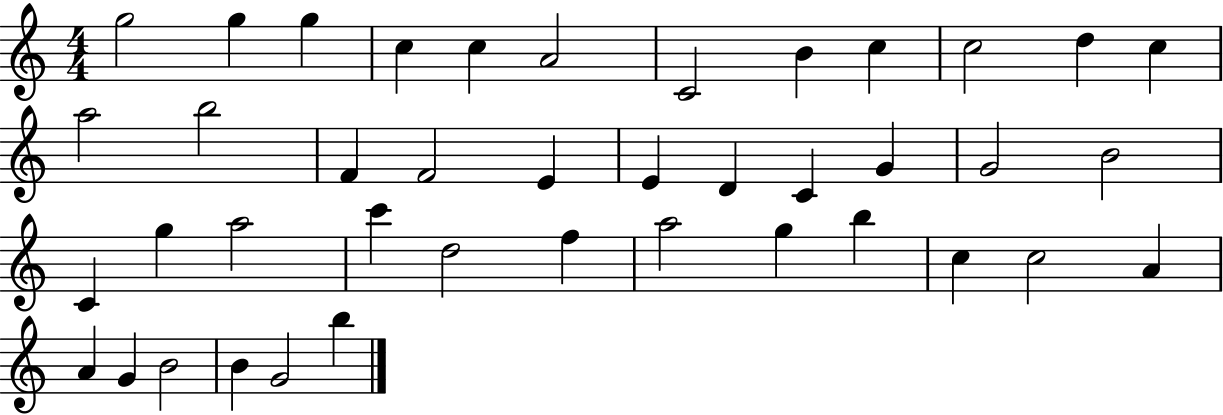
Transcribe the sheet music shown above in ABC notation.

X:1
T:
M:4/4
L:1/8
K:C
g4 g2 g2 | c2 c2 A4 | C4 B2 c2 | c4 d2 c2 |
a4 b4 | F2 F4 E2 | E2 D2 C2 G2 | G4 B4 |
C2 g2 a4 | c'2 d4 f2 | a4 g2 b2 | c2 c4 A2 |
A2 G2 B4 | B2 G4 b2 |]